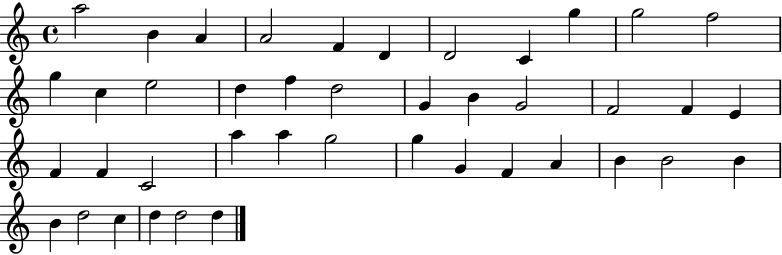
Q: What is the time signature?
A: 4/4